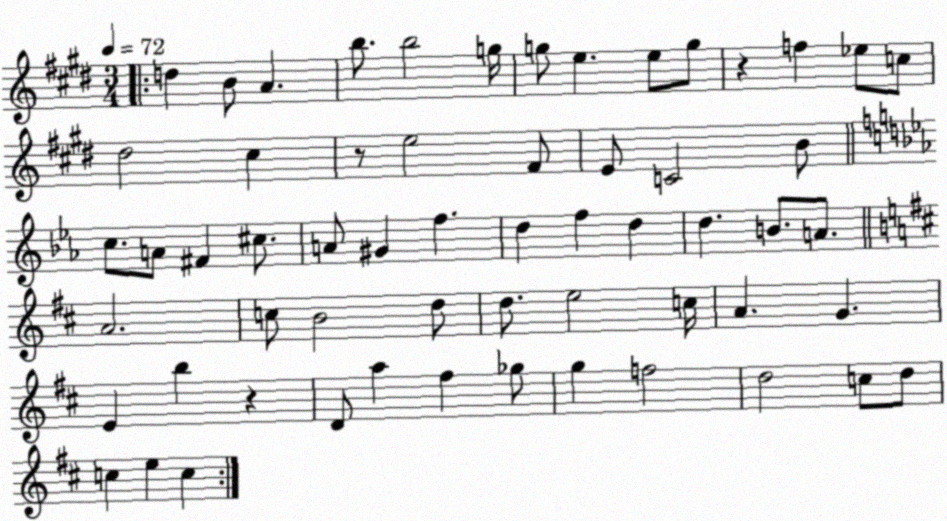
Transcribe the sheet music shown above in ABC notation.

X:1
T:
M:3/4
L:1/8
Q:1/4=72
K:E
|: =d2 B A3 | b3/2 b4 =g/2 | =g e3 e =g | z2 =f2 _e =c |
d4 c2 | z e4 F | E =C4 B ||
K:Eb
c3/2 =A ^F2 ^c3/2 | =A ^G2 f3 | d2 f2 d2 | d3 =B3/2 =A3/2 ||
K:D
A6 | =c B4 d | d3/2 e4 =c/2 | A3 G3 |
E2 b2 z2 | D a2 f2 _g | g2 =f4 | d4 =c d |
=c2 e2 =c2 :|